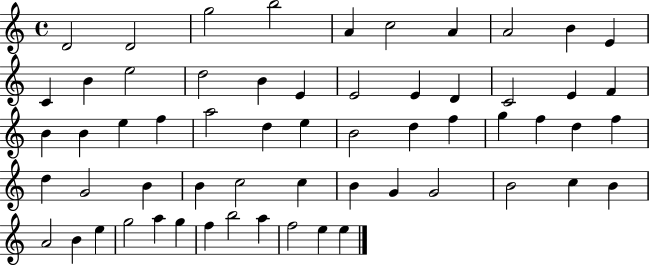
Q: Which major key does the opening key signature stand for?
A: C major